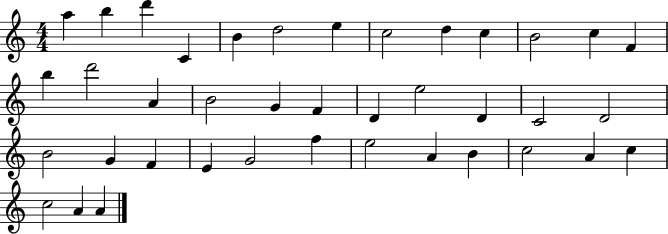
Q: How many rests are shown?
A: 0